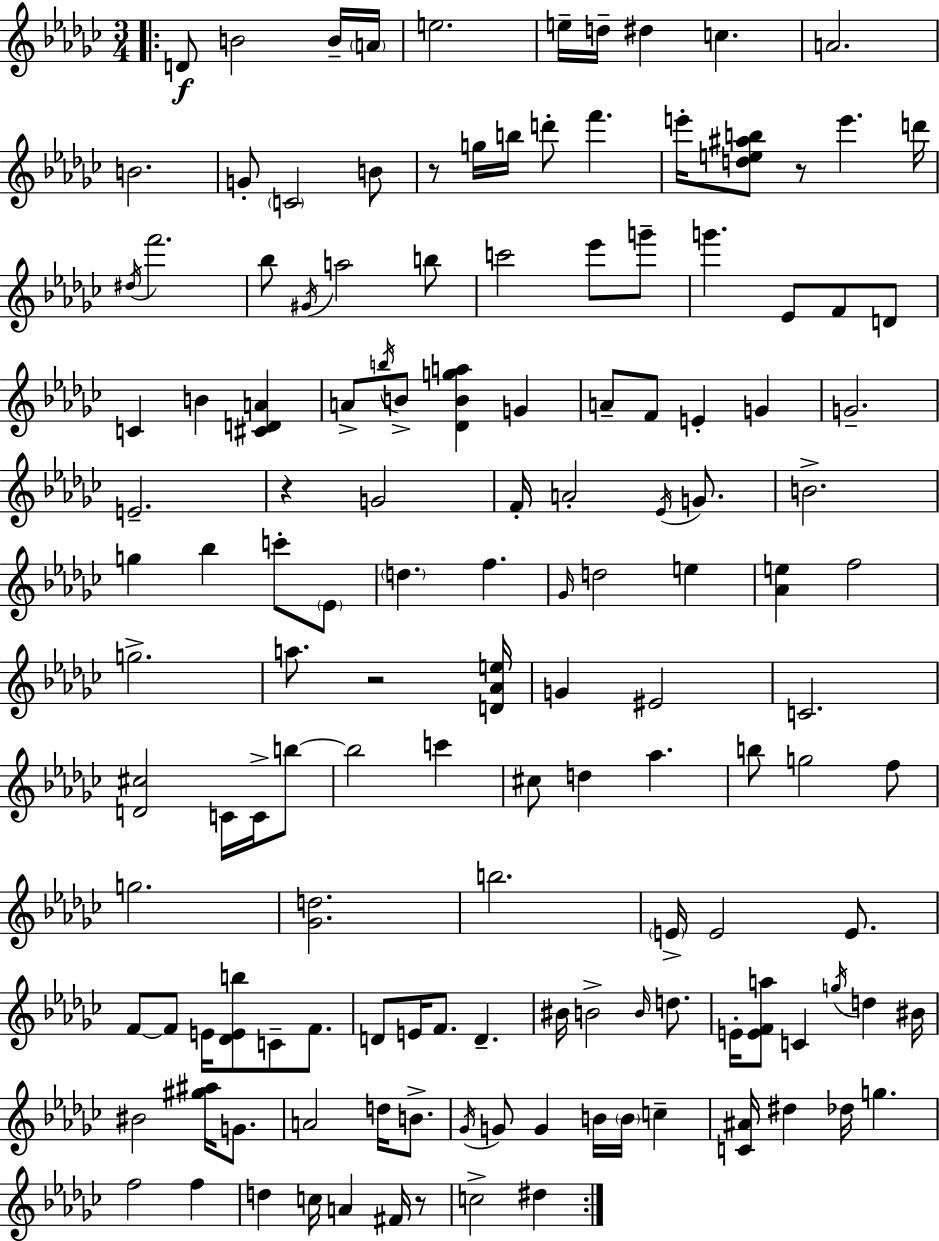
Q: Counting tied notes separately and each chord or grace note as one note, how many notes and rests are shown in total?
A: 139